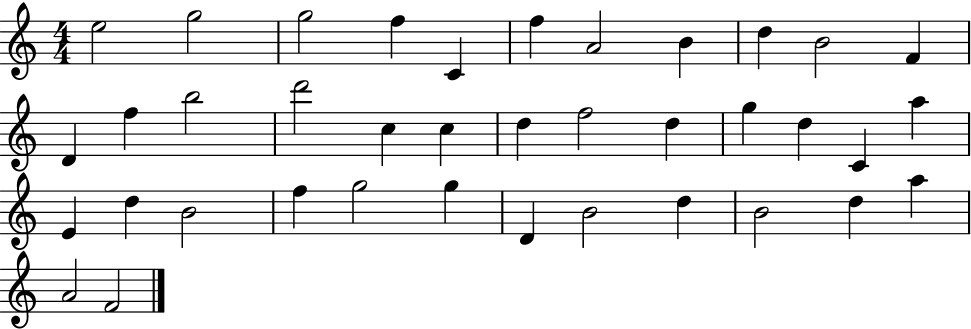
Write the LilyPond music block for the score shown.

{
  \clef treble
  \numericTimeSignature
  \time 4/4
  \key c \major
  e''2 g''2 | g''2 f''4 c'4 | f''4 a'2 b'4 | d''4 b'2 f'4 | \break d'4 f''4 b''2 | d'''2 c''4 c''4 | d''4 f''2 d''4 | g''4 d''4 c'4 a''4 | \break e'4 d''4 b'2 | f''4 g''2 g''4 | d'4 b'2 d''4 | b'2 d''4 a''4 | \break a'2 f'2 | \bar "|."
}